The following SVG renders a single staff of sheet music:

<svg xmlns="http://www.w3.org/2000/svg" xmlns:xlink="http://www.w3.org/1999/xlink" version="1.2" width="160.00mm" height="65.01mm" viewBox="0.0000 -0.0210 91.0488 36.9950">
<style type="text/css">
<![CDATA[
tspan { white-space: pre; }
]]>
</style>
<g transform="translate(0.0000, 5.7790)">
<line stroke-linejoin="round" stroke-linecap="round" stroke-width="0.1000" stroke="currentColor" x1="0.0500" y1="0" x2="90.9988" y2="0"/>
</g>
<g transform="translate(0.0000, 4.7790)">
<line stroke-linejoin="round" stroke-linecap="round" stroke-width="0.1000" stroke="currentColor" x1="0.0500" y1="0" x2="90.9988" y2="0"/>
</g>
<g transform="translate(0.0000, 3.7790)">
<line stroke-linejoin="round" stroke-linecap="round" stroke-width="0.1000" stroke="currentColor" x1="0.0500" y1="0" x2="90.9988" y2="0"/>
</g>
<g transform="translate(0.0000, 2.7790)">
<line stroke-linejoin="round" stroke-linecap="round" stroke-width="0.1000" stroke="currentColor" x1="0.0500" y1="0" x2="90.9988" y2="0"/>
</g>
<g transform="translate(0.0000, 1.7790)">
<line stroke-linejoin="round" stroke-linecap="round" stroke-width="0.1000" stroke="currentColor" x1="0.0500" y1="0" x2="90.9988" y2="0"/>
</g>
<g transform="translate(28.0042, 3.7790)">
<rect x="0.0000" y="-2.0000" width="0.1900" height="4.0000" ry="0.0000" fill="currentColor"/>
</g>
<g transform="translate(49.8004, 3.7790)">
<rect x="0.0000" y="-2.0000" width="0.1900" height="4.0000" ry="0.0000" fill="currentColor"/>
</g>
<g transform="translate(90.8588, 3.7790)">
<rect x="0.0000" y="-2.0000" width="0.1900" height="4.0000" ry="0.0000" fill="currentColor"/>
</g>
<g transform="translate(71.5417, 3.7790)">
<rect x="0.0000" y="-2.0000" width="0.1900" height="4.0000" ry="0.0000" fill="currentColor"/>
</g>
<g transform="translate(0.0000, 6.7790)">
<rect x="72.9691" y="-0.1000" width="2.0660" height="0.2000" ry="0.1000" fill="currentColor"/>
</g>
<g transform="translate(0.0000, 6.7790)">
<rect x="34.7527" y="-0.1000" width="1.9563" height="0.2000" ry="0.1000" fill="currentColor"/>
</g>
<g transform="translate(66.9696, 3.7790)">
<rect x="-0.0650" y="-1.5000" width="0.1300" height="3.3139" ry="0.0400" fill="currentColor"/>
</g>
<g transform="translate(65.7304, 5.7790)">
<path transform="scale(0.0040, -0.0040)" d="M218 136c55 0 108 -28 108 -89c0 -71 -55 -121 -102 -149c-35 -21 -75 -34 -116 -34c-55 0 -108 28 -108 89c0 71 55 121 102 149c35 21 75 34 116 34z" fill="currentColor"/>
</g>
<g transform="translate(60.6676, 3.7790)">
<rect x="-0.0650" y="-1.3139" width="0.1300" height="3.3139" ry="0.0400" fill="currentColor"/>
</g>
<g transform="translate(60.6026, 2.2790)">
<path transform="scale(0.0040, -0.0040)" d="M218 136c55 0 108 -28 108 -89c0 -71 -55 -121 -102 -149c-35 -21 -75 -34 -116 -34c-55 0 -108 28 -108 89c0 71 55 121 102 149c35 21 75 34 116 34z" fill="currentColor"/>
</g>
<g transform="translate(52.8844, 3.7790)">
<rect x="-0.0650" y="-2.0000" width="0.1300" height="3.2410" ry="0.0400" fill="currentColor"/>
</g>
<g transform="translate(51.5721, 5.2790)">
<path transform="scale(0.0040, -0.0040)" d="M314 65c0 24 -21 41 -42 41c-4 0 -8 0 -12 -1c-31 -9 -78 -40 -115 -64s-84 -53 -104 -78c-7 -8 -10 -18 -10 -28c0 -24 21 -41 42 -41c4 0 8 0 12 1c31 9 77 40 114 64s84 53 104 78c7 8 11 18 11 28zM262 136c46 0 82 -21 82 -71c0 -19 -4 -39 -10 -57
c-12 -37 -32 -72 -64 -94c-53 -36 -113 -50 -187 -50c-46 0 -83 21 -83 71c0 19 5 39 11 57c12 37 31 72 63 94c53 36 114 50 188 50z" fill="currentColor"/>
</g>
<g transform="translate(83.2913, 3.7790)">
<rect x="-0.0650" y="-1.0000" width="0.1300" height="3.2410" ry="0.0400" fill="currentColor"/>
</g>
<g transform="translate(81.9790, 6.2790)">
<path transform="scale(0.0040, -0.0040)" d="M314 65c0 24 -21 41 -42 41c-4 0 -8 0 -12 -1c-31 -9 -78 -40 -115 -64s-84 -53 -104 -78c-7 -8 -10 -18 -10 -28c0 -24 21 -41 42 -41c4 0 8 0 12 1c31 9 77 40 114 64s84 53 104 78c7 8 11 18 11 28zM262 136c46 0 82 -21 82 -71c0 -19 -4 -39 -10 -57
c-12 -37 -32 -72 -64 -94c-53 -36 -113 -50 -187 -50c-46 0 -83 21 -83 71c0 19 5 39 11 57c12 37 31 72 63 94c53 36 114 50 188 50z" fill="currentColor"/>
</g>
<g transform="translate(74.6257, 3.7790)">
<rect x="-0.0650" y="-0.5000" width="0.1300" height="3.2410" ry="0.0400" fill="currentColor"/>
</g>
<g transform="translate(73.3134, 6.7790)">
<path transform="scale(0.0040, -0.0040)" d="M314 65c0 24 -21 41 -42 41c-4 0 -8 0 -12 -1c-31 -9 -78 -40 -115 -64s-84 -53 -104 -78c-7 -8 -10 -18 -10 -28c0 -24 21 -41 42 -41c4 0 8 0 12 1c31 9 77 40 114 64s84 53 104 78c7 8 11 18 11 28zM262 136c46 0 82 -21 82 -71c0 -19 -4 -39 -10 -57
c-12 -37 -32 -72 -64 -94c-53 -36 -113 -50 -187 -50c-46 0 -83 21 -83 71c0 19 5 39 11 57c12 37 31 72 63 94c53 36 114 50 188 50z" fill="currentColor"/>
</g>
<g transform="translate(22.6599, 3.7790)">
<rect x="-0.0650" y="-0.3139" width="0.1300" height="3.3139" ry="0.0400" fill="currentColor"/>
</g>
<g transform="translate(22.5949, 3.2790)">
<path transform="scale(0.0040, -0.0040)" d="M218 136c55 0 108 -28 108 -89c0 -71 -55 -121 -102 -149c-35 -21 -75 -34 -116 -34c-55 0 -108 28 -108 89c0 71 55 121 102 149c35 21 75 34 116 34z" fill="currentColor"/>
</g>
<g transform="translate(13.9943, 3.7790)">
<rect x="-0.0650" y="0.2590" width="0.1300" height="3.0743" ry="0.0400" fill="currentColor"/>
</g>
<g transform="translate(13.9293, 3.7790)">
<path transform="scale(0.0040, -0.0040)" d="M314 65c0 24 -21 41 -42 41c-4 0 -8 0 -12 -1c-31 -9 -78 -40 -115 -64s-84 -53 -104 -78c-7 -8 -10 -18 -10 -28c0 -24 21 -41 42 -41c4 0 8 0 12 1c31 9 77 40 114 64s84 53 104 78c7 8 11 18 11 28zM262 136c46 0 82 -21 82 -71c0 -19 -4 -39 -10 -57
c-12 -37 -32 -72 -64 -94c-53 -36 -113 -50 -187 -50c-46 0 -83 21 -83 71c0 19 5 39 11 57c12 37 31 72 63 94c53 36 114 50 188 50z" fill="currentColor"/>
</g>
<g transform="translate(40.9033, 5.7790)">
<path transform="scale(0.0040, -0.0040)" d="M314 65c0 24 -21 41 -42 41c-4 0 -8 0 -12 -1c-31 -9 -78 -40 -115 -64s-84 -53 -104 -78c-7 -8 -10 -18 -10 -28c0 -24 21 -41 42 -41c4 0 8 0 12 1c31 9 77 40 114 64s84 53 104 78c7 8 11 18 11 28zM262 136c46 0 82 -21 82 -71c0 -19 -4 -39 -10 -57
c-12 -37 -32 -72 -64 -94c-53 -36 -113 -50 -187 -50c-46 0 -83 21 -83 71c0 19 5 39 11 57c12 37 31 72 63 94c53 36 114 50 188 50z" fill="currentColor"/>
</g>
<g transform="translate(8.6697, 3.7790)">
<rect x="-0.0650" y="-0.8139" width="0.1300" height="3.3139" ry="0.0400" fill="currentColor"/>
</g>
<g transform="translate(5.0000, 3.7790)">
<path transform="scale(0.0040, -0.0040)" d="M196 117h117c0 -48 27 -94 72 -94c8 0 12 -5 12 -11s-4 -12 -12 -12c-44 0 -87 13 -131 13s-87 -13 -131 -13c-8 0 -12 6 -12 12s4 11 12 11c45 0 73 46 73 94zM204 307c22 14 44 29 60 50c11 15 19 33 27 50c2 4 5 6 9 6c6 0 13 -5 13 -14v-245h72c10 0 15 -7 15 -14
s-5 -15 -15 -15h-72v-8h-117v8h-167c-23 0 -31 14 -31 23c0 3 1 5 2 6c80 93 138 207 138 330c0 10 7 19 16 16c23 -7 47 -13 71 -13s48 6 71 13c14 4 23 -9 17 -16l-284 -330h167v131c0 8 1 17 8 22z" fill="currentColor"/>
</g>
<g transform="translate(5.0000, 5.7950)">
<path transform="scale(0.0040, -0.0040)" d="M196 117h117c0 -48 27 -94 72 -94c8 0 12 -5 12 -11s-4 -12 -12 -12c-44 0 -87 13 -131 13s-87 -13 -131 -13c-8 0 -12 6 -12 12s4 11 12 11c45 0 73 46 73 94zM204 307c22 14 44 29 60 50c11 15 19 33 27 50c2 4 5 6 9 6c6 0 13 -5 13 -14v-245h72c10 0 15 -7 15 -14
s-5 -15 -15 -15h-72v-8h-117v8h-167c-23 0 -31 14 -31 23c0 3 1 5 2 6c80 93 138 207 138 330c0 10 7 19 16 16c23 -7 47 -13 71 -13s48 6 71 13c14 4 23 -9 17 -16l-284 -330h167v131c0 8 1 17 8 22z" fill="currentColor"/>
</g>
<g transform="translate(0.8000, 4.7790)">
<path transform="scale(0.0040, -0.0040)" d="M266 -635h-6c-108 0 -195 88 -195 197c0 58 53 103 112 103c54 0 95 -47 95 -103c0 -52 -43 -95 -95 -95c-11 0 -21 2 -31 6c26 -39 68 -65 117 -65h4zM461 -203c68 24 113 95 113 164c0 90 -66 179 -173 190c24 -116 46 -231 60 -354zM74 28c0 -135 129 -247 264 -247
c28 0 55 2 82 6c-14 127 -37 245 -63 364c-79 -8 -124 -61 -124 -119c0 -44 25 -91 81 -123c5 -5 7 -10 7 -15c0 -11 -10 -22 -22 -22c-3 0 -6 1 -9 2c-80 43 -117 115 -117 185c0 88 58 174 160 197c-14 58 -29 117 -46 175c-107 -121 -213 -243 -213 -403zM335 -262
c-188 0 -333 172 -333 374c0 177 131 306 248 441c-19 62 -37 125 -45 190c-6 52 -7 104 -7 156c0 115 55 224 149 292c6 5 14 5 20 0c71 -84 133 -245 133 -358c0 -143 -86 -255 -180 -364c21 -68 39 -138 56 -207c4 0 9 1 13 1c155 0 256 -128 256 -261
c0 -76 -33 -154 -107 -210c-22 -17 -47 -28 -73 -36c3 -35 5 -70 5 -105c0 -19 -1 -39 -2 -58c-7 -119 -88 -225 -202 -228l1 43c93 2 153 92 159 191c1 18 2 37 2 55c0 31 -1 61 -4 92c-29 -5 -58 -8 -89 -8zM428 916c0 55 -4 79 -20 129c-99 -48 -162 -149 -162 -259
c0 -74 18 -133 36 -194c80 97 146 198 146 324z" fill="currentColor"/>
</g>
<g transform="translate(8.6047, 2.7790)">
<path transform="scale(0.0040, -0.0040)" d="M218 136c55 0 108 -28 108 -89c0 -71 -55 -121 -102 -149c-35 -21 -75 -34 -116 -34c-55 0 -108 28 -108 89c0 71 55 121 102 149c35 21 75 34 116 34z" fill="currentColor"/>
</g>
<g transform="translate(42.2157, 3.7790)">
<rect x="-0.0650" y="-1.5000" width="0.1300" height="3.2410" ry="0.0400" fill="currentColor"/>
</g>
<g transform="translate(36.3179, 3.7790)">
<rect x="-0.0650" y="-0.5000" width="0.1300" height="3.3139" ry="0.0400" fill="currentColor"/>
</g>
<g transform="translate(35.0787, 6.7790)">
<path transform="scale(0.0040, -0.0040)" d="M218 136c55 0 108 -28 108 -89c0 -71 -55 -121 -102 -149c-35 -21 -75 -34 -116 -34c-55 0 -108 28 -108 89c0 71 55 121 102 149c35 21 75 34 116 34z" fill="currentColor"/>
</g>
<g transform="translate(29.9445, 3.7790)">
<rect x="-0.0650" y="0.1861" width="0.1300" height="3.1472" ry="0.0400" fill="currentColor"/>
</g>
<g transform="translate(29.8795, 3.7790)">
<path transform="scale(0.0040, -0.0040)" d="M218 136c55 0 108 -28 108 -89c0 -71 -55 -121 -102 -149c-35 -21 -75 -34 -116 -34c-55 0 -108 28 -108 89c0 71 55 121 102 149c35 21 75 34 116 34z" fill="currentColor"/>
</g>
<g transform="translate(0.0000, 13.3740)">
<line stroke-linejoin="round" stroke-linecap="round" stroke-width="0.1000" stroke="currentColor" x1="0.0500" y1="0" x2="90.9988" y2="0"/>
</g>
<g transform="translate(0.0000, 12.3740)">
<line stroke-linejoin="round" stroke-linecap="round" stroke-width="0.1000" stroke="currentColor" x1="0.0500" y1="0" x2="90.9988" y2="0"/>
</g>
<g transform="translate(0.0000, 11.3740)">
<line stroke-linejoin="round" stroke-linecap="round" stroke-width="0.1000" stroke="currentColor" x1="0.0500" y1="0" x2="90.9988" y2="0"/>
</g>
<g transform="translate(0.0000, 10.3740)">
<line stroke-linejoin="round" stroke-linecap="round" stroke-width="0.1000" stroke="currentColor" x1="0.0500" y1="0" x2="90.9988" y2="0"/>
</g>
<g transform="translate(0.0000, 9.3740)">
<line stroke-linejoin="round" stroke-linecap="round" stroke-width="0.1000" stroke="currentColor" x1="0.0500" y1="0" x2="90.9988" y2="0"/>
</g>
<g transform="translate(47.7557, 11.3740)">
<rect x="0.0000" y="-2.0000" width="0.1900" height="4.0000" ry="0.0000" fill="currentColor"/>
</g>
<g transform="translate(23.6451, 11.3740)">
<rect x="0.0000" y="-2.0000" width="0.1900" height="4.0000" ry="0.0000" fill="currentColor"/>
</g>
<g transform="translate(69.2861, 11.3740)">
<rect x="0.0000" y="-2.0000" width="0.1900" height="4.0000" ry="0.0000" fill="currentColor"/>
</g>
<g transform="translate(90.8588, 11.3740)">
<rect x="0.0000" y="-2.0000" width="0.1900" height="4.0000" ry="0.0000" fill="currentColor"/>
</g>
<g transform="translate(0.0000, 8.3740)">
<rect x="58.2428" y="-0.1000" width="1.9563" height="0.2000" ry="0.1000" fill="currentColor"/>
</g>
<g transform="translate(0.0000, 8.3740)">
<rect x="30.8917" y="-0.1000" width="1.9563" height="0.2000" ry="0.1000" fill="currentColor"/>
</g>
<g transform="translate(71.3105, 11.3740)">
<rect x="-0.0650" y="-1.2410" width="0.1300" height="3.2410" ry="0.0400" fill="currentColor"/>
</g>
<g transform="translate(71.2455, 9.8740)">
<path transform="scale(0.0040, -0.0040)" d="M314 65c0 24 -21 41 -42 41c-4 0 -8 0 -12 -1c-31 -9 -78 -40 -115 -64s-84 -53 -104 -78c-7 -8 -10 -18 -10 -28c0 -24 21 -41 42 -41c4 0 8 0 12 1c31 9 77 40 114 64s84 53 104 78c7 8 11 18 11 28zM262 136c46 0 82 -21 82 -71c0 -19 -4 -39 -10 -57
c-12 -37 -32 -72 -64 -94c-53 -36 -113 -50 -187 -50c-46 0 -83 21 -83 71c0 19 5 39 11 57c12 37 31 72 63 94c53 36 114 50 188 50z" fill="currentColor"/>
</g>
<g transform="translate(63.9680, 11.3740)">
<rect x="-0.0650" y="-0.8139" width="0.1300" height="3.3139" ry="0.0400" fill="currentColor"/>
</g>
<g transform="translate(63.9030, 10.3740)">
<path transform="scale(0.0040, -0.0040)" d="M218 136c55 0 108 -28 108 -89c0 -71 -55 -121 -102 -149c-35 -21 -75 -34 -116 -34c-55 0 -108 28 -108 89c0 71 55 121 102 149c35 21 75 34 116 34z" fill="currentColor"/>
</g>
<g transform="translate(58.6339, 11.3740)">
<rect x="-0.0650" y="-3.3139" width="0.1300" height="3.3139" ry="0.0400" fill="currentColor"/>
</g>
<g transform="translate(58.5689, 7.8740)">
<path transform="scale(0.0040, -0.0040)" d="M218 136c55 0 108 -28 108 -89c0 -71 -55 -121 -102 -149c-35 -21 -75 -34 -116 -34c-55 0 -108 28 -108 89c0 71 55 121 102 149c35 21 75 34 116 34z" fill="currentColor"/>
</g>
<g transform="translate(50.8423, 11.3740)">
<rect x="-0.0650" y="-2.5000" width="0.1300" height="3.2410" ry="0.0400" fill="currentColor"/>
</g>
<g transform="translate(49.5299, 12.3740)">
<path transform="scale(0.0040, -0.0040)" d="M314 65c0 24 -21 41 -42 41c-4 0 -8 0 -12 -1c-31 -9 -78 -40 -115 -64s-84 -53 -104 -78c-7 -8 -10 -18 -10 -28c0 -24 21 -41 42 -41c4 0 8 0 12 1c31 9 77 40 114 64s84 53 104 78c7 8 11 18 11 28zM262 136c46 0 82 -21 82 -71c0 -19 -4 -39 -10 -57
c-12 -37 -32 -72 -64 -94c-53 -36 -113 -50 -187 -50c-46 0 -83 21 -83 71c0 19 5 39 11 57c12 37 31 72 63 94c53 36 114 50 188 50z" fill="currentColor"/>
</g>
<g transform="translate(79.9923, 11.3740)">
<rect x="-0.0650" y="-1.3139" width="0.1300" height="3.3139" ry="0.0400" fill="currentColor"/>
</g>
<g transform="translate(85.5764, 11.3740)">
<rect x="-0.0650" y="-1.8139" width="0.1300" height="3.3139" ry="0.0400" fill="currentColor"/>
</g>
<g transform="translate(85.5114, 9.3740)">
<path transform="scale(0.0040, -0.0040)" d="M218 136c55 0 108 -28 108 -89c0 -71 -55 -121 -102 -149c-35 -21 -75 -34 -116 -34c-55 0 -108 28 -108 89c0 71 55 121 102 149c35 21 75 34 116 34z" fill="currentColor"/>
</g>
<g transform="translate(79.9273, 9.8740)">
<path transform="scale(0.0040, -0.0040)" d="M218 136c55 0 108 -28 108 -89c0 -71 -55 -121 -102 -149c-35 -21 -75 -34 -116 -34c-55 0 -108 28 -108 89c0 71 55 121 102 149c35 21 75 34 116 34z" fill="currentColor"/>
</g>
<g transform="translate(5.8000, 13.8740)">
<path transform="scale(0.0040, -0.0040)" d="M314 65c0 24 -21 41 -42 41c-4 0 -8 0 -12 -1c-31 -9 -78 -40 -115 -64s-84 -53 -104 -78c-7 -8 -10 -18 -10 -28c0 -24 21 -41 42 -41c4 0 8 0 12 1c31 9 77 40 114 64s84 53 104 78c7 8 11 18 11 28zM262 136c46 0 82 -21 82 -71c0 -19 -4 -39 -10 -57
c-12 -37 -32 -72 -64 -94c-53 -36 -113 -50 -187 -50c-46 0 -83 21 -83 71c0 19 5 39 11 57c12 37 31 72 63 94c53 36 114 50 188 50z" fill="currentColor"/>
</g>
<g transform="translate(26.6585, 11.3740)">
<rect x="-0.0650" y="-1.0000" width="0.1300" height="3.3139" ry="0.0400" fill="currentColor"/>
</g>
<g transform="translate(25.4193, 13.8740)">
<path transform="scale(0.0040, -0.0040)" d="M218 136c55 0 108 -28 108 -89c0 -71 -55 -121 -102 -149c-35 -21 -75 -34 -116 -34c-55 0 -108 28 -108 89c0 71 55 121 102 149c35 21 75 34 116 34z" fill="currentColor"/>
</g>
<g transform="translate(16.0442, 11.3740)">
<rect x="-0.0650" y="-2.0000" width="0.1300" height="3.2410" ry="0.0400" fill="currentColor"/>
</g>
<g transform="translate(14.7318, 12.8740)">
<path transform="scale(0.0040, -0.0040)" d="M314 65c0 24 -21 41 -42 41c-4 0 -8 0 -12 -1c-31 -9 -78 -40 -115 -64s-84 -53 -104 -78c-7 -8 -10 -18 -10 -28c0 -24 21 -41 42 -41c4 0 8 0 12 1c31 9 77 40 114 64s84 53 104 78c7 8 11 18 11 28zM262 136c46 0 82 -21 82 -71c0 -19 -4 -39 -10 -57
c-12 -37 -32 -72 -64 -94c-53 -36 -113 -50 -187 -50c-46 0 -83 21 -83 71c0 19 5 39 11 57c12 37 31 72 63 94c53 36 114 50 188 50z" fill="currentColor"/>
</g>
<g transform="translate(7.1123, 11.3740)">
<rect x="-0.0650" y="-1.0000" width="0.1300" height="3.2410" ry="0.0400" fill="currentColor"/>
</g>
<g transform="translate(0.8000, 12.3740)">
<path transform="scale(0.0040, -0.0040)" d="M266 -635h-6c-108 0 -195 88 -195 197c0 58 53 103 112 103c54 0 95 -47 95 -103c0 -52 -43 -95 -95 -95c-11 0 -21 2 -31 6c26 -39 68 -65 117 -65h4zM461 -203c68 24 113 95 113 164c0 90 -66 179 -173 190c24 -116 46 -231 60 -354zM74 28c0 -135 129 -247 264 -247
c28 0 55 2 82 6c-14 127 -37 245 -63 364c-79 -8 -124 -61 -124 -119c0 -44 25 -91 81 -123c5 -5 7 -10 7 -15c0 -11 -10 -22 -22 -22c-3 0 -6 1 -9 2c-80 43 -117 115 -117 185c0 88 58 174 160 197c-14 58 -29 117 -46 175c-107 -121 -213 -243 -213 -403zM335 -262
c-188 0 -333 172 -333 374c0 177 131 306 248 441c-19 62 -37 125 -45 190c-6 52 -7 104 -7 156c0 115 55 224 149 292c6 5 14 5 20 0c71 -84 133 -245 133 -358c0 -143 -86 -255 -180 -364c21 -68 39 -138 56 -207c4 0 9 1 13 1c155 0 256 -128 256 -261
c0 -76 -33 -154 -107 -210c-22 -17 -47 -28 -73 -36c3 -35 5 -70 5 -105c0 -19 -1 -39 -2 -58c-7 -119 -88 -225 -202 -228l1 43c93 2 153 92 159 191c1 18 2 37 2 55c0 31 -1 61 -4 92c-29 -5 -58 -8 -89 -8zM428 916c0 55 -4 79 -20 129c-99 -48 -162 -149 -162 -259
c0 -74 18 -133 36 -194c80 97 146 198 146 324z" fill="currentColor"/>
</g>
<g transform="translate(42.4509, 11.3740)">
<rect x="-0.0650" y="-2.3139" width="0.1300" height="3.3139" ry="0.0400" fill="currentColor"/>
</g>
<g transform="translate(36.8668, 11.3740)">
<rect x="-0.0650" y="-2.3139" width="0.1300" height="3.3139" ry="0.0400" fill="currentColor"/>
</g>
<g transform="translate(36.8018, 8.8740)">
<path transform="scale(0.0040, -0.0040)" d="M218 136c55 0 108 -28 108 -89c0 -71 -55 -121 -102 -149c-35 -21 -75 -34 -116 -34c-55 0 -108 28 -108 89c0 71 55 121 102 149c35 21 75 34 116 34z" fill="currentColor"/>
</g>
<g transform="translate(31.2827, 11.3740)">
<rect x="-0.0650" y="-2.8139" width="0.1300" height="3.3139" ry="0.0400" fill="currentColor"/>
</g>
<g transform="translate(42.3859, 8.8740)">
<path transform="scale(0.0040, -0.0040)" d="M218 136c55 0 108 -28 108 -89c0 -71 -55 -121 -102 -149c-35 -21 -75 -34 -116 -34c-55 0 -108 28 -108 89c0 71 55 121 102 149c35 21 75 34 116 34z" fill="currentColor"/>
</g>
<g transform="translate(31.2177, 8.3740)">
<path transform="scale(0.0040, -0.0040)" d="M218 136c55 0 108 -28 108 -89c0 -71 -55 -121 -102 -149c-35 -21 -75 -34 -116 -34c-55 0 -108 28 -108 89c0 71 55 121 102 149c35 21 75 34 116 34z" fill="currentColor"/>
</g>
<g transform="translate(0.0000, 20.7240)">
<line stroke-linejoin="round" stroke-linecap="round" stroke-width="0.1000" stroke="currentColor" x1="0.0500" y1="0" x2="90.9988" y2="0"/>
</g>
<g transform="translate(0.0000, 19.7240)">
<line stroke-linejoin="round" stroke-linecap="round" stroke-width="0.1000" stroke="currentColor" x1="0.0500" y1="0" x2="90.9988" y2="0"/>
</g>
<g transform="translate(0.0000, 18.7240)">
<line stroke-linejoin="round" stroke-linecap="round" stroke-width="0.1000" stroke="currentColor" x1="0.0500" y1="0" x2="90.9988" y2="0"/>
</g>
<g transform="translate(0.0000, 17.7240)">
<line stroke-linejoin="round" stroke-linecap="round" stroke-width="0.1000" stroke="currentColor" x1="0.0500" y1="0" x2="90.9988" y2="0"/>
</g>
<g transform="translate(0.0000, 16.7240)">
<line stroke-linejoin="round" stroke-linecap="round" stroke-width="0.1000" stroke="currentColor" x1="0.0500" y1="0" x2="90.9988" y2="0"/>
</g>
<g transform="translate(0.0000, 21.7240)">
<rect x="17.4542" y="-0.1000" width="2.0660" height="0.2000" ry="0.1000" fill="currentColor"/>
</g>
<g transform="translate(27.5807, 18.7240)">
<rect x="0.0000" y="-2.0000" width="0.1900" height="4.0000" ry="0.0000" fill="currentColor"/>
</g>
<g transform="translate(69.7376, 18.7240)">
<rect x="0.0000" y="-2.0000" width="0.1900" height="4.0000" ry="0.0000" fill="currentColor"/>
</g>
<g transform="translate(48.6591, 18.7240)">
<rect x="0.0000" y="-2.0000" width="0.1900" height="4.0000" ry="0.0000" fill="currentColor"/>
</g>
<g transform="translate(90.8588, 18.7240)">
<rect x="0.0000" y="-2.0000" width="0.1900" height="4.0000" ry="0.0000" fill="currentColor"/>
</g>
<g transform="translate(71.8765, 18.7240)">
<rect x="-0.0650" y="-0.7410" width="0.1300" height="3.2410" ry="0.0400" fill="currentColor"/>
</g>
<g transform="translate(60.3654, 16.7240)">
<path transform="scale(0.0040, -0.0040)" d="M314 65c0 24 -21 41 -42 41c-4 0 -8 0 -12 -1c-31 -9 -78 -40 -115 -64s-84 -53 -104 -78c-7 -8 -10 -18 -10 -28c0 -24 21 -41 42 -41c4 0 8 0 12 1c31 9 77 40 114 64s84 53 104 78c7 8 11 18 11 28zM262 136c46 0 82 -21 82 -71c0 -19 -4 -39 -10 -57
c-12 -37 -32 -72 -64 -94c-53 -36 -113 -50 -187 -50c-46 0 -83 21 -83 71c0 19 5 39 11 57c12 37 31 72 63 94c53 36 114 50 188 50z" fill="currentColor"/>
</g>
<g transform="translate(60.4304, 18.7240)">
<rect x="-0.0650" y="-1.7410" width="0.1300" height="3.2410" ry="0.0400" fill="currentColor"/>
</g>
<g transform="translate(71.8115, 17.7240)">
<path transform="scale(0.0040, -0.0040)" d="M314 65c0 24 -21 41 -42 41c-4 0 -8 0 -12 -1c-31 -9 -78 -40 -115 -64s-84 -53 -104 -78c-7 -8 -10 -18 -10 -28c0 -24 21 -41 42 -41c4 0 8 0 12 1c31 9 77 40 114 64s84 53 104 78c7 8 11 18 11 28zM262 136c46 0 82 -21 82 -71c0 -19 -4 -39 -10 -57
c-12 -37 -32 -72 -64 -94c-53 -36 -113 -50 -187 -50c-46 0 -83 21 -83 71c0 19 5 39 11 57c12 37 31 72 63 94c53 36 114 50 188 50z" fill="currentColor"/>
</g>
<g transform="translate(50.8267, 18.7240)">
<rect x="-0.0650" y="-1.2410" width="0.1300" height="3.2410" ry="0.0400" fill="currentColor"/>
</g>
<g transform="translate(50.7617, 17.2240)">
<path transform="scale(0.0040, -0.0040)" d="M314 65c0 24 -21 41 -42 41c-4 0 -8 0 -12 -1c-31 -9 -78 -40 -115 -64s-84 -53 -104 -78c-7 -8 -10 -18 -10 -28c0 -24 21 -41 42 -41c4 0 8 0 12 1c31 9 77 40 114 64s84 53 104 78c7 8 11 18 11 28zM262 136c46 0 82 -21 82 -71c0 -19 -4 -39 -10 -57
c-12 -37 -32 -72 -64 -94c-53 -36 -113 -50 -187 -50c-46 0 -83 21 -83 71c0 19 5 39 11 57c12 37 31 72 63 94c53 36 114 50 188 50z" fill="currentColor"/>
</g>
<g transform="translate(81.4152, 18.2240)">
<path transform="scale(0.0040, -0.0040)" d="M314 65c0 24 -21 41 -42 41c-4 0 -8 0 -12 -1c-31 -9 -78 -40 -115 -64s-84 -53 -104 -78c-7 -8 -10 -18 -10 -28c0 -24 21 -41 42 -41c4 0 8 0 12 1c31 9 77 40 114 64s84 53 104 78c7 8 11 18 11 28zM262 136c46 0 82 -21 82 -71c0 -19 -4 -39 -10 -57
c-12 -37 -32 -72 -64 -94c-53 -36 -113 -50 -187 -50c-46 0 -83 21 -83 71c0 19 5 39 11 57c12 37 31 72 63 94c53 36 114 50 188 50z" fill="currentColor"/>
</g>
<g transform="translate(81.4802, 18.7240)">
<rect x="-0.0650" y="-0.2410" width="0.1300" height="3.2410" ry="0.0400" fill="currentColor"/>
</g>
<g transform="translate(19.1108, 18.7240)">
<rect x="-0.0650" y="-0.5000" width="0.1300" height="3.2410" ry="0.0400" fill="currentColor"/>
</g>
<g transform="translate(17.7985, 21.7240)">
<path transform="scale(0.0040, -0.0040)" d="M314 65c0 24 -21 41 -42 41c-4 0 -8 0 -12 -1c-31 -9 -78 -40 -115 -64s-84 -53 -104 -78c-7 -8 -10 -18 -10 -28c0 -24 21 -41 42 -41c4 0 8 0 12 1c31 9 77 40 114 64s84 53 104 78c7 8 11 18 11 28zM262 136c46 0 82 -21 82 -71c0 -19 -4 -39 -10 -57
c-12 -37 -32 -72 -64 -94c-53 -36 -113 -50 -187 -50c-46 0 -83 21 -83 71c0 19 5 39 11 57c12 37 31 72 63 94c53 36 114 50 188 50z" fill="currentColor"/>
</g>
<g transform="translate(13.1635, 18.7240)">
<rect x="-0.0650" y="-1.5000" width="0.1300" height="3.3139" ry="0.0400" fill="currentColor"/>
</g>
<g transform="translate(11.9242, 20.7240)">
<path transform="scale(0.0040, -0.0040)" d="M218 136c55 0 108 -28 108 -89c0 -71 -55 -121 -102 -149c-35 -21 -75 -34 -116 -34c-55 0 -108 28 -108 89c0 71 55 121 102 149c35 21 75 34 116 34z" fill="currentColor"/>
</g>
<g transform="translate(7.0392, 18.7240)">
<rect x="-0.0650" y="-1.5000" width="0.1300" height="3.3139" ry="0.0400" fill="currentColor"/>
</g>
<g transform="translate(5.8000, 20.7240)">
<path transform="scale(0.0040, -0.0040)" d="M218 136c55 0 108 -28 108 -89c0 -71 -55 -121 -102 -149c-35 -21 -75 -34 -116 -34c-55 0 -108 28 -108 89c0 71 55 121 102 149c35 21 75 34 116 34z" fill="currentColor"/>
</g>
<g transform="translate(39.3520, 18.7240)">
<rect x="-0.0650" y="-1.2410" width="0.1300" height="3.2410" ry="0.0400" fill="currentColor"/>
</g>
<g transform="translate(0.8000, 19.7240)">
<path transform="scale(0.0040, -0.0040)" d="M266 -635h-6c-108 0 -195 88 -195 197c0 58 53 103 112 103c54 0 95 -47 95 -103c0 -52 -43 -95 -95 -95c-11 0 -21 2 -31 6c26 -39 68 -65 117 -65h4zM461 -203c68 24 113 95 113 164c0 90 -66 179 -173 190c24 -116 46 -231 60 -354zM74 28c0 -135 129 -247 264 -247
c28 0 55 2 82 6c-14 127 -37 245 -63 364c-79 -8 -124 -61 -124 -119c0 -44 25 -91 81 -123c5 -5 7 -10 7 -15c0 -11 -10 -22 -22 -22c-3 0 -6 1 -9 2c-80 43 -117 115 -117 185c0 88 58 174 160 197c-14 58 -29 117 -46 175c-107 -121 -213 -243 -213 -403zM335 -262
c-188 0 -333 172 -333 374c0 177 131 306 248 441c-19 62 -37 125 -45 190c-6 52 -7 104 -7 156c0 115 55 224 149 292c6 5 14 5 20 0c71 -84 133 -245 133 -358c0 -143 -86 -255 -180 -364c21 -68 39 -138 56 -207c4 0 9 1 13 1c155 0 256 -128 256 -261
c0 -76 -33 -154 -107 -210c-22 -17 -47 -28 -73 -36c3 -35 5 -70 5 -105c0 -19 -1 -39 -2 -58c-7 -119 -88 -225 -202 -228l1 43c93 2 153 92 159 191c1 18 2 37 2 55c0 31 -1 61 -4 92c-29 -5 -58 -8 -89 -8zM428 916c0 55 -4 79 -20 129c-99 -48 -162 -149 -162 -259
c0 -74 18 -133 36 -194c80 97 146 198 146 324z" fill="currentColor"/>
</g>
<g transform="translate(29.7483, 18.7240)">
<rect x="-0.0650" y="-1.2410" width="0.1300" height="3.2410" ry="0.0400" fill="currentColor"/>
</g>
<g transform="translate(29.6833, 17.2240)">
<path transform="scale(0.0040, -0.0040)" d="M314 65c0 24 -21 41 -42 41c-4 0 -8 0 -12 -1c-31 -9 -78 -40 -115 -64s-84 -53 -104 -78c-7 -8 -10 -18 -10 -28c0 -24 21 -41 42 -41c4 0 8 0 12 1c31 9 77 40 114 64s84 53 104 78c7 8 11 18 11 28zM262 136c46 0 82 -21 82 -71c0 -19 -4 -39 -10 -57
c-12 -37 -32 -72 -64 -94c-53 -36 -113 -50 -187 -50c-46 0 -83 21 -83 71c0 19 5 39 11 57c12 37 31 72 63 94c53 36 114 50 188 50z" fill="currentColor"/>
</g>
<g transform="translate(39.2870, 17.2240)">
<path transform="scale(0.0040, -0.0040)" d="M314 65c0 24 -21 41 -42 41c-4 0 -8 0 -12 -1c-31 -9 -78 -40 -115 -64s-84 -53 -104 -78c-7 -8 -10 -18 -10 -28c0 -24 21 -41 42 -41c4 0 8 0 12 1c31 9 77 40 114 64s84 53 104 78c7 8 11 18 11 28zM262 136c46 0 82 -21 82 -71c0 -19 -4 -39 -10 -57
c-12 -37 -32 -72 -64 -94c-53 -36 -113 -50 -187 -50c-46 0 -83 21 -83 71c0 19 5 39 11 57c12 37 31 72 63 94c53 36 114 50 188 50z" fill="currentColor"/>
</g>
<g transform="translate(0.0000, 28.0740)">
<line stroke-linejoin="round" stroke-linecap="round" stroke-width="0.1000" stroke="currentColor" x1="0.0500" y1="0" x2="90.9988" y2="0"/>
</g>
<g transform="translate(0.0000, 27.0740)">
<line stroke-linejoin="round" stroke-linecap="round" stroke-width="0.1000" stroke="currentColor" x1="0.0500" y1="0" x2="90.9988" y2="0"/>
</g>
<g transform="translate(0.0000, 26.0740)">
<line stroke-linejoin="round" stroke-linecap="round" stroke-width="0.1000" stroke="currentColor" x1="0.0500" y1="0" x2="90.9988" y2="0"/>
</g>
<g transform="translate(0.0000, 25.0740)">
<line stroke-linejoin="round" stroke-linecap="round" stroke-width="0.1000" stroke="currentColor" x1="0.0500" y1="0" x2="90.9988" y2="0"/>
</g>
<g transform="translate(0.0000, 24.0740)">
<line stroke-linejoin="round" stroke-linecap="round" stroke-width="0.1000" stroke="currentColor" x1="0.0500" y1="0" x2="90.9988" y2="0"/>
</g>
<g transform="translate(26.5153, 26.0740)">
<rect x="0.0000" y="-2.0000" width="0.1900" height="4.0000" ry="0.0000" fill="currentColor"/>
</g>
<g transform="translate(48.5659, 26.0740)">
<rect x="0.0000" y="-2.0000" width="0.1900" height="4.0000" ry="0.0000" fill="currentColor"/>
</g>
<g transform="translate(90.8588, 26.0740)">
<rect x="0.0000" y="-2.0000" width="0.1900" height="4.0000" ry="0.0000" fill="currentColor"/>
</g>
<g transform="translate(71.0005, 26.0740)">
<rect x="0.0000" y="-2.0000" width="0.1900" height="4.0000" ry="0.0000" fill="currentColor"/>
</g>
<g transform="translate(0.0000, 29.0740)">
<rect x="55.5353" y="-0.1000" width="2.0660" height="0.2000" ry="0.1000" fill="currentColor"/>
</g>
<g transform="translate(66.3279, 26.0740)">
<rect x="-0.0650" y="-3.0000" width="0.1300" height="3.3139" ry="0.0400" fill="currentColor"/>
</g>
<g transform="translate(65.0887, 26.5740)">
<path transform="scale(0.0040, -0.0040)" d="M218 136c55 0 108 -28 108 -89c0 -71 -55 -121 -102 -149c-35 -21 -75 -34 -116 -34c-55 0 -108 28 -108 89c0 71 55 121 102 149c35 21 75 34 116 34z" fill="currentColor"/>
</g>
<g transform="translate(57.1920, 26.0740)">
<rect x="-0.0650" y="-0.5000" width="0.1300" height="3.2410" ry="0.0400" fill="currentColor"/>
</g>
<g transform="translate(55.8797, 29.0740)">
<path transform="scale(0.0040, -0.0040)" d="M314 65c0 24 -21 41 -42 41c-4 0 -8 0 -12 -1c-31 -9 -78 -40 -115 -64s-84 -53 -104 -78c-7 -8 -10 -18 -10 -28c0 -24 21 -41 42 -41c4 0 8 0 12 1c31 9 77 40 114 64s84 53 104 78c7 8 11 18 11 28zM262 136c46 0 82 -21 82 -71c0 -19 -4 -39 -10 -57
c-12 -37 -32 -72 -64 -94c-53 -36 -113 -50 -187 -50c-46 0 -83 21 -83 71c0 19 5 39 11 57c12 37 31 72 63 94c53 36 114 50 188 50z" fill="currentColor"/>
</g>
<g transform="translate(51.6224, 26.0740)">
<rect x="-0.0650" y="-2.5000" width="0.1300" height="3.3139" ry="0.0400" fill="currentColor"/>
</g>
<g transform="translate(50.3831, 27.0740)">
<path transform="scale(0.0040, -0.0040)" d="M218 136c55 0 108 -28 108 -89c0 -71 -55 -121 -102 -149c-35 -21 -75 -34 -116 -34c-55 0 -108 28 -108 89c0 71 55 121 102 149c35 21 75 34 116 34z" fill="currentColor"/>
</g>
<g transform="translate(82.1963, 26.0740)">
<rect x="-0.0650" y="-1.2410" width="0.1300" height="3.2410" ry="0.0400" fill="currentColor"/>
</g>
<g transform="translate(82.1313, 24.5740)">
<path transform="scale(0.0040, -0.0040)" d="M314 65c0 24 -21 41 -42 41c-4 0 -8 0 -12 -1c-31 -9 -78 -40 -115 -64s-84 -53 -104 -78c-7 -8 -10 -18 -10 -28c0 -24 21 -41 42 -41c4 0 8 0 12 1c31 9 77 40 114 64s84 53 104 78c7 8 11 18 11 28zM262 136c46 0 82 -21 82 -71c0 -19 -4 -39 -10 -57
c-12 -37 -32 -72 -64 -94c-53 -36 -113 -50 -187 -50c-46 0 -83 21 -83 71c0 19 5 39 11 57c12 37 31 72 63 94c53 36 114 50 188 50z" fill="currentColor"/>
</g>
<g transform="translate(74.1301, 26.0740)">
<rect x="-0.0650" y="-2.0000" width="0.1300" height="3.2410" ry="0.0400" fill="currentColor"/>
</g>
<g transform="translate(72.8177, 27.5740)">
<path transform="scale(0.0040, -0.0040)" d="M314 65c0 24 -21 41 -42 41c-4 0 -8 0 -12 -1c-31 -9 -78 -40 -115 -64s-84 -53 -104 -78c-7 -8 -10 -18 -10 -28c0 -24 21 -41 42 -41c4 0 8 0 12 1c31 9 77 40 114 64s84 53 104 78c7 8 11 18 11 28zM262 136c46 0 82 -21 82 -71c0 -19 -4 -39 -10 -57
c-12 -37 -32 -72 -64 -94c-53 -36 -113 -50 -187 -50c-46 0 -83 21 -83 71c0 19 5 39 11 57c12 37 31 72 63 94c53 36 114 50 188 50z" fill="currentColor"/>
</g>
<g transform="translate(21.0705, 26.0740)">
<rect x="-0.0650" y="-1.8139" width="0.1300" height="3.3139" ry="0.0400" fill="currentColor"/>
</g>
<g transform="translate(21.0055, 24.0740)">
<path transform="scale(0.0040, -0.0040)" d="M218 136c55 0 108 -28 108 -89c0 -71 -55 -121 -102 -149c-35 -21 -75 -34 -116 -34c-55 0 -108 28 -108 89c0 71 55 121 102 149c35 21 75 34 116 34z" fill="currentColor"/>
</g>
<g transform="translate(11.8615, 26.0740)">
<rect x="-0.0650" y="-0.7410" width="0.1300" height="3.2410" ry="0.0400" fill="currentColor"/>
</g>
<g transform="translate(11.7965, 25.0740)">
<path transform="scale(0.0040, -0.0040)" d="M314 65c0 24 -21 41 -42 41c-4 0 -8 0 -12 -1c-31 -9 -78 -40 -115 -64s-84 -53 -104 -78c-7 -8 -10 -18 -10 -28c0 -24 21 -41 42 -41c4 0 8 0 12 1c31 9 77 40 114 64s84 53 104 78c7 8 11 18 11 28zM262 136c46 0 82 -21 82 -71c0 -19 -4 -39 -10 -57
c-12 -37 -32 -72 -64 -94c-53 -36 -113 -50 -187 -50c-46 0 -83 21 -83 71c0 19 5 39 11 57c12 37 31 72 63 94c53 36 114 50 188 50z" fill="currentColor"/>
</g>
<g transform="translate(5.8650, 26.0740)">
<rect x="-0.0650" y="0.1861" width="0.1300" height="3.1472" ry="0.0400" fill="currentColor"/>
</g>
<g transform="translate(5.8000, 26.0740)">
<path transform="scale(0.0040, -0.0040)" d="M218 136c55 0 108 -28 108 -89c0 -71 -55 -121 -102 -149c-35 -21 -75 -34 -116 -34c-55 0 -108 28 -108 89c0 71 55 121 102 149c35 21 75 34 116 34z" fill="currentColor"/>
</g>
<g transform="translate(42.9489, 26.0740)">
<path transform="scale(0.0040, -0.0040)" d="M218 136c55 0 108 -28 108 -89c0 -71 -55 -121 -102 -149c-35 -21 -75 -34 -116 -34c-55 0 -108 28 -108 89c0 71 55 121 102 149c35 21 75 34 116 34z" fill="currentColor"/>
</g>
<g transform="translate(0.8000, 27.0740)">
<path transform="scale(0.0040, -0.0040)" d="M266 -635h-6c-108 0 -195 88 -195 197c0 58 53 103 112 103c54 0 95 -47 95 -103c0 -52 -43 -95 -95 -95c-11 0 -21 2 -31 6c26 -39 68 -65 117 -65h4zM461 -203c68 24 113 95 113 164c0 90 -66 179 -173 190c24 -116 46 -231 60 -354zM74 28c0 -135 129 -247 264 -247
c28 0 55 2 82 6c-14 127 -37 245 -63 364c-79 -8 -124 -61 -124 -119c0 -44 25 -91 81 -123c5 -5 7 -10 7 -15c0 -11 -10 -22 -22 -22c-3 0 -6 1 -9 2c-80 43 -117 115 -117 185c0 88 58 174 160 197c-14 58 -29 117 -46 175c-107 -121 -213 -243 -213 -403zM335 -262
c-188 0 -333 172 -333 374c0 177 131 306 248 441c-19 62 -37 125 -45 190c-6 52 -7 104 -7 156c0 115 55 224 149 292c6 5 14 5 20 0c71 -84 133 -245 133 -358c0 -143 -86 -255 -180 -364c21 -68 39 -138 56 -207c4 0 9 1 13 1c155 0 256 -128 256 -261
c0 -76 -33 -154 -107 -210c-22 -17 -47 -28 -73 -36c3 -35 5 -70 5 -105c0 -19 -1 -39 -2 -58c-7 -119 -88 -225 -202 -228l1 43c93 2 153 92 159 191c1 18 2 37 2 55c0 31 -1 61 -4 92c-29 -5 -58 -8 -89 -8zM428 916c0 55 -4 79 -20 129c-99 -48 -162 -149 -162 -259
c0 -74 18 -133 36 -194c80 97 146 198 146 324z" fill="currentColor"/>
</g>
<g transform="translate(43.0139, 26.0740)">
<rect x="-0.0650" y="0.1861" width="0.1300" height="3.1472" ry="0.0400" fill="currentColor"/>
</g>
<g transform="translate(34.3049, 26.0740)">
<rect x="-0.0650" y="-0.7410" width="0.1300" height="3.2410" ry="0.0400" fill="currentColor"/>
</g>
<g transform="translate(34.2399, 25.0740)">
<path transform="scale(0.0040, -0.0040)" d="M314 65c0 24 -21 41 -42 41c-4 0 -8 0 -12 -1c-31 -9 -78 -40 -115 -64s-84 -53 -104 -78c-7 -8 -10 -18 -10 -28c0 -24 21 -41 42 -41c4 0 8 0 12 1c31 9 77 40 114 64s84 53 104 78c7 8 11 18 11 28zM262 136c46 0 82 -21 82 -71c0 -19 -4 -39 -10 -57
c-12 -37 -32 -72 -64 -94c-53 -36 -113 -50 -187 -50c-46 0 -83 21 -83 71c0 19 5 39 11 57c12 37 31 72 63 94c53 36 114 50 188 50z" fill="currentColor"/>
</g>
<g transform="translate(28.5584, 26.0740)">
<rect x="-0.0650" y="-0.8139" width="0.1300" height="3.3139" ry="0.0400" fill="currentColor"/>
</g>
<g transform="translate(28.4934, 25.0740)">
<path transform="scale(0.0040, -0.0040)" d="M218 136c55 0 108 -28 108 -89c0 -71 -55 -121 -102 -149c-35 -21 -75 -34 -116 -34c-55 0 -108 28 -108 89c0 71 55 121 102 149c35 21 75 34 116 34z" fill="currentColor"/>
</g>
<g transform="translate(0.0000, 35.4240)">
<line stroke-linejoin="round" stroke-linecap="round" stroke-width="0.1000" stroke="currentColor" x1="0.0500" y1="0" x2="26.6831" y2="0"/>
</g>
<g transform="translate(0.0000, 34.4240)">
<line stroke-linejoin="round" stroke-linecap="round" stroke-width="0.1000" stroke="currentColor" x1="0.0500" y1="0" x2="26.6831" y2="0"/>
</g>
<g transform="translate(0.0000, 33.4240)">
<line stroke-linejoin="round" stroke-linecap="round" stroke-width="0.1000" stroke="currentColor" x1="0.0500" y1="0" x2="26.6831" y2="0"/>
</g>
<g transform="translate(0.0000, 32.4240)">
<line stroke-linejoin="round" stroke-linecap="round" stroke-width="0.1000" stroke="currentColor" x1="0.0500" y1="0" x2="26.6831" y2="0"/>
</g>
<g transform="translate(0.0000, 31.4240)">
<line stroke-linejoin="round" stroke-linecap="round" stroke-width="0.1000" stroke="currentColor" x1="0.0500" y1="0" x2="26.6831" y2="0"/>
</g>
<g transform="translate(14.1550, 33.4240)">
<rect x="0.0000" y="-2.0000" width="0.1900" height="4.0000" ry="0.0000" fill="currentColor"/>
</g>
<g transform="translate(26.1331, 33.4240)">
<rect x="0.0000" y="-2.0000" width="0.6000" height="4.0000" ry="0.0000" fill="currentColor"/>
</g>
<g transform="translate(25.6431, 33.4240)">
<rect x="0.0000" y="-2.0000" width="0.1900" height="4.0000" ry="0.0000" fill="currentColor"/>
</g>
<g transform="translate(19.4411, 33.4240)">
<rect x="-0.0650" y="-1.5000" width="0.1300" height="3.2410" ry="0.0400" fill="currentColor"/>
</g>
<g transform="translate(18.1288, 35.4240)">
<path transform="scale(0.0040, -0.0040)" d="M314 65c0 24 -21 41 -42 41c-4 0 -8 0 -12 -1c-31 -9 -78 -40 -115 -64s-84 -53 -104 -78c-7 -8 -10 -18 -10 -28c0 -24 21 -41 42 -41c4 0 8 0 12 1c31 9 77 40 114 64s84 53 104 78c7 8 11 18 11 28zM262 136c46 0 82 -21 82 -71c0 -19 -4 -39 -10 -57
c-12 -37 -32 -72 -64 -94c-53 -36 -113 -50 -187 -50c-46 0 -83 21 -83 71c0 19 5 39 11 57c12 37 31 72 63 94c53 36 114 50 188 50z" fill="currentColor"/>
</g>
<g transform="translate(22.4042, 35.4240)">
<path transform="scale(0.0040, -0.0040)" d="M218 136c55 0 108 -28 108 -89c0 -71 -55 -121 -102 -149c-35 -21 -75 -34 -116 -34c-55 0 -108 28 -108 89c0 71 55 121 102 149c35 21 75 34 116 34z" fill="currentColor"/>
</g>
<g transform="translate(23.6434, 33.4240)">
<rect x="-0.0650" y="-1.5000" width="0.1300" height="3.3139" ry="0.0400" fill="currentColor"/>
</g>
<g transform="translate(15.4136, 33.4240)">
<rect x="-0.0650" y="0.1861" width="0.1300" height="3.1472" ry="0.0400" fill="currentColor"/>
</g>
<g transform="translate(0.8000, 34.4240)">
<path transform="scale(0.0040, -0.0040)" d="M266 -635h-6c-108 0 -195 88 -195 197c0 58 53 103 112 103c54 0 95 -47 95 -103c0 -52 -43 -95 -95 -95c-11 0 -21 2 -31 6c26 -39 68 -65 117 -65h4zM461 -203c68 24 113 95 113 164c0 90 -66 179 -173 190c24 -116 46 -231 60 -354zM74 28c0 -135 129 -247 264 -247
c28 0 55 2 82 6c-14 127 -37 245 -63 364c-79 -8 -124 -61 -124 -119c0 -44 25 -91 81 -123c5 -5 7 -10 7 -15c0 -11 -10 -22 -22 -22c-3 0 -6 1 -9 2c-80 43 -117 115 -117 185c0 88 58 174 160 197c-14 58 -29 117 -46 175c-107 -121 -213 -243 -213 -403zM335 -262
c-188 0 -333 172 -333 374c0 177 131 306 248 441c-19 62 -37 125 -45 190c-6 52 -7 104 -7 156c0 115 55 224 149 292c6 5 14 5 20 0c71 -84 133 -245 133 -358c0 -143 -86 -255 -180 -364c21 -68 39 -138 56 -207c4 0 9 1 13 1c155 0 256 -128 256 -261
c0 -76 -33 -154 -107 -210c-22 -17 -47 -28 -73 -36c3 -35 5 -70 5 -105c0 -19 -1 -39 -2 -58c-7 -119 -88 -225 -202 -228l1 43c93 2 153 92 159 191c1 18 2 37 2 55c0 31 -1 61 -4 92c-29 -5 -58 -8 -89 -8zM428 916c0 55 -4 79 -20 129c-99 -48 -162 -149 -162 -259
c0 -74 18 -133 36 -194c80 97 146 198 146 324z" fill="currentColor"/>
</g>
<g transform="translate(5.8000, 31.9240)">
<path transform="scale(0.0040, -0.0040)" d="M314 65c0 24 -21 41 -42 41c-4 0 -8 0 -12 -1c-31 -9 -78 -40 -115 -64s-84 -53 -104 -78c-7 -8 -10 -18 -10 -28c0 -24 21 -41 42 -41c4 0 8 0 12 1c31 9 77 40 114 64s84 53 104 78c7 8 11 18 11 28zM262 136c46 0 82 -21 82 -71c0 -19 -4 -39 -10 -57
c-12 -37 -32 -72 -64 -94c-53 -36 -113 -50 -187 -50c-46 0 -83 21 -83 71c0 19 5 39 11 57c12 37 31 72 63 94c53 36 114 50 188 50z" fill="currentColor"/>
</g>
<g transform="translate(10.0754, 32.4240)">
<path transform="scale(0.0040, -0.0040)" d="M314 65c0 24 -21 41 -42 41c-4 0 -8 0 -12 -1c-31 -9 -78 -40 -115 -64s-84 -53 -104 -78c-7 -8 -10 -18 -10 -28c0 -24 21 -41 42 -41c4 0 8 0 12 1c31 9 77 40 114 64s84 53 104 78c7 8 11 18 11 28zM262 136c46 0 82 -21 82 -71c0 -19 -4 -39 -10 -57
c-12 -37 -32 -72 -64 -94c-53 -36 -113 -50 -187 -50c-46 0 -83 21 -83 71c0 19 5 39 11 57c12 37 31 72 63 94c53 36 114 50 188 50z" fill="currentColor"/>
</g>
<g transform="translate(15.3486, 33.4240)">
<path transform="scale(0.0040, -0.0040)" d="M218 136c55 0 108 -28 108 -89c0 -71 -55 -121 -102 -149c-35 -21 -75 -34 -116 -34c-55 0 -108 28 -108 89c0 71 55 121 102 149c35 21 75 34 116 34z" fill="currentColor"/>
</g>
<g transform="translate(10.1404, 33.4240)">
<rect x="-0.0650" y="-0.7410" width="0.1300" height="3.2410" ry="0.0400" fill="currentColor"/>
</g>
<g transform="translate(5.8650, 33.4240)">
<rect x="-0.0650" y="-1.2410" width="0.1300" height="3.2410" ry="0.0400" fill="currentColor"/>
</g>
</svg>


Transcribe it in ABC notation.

X:1
T:
M:4/4
L:1/8
K:C
d2 B4 c2 | B2 C2 E4 | F4 e2 E2 | C4 D4 |
D4 F4 | D2 a2 g2 g2 | G4 b2 d2 | e4 e2 f2 |
E2 E2 C4 | e4 e4 | e4 f4 | d4 c4 |
B2 d4 f2 | d2 d4 B2 | G2 C4 A2 | F4 e4 |
e4 d4 | B2 E4 E2 |]